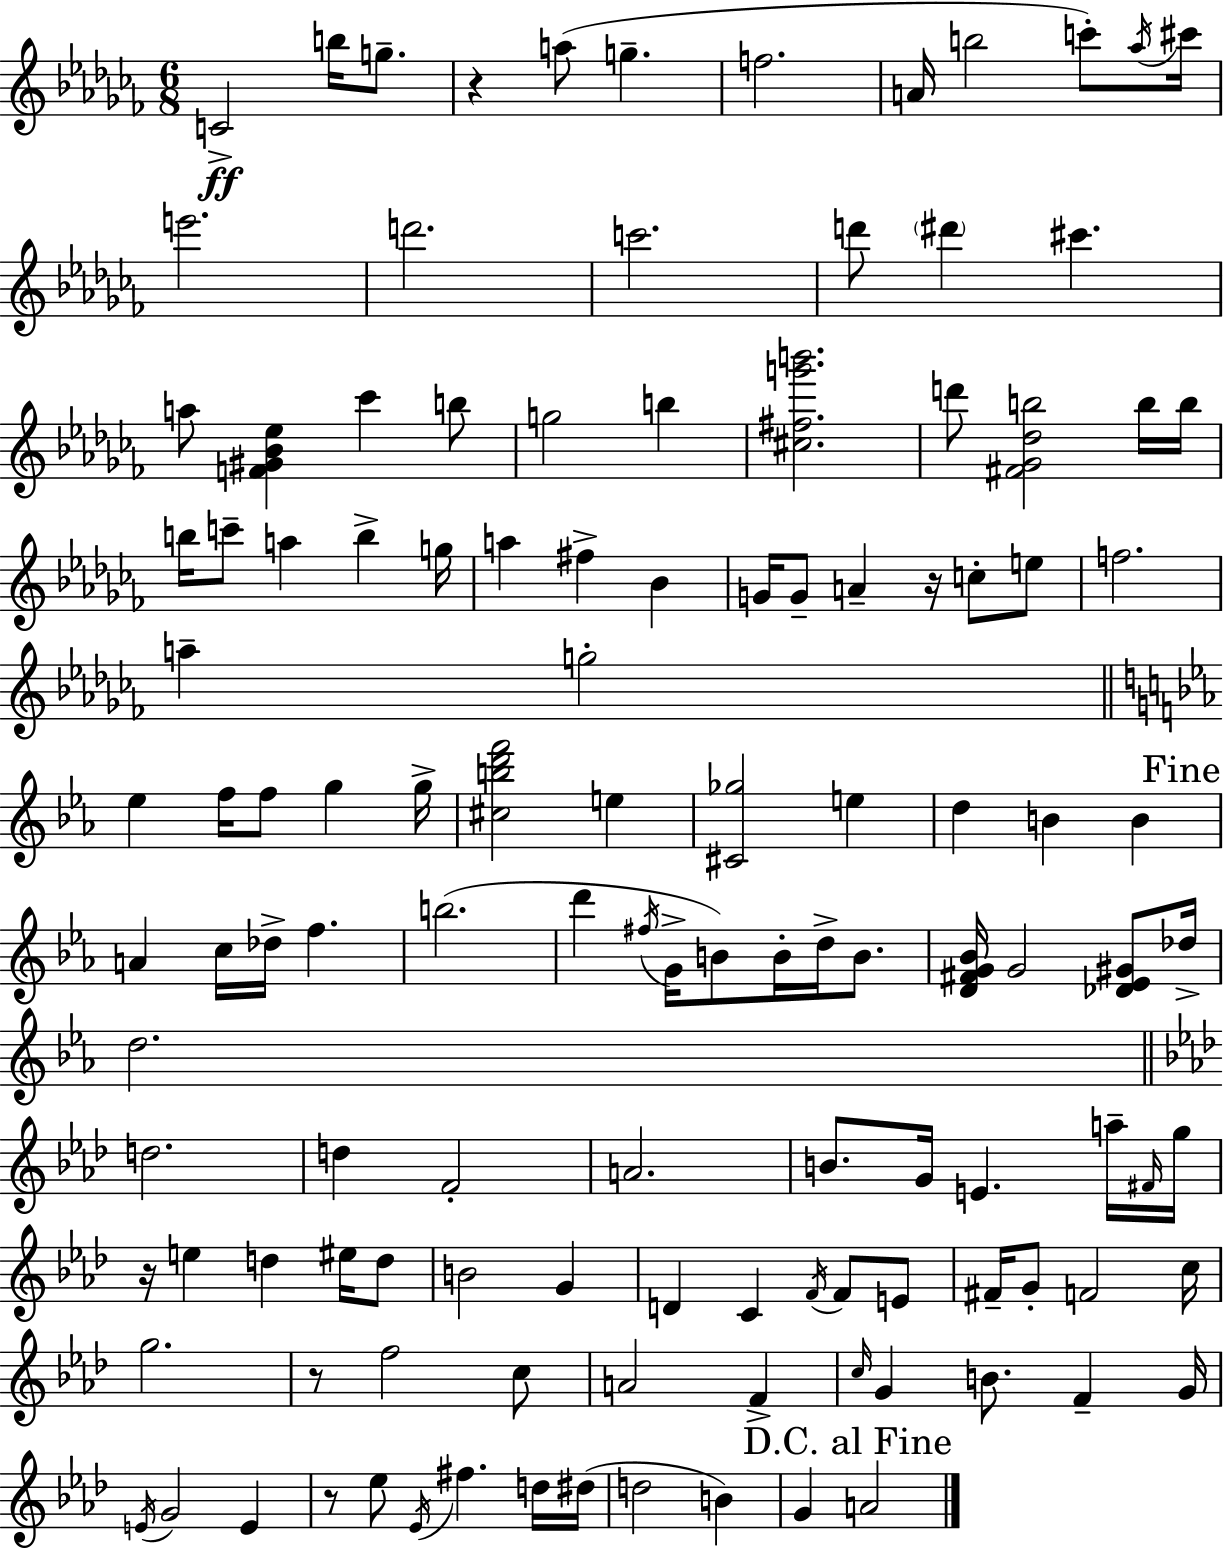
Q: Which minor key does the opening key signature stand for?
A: Ab minor